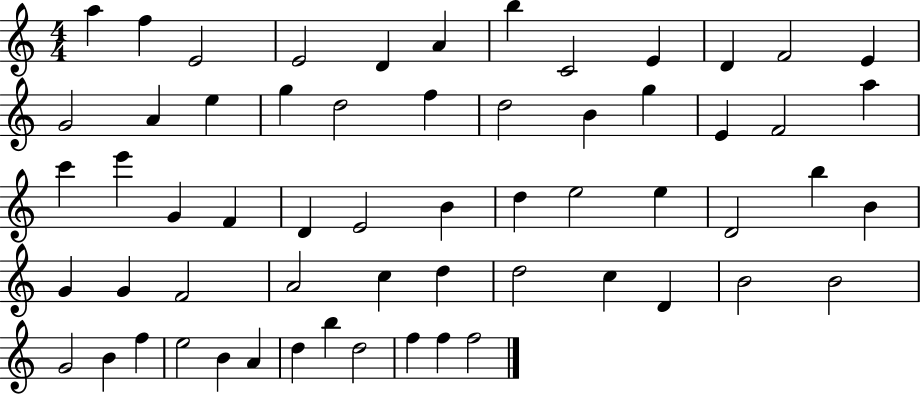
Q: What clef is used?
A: treble